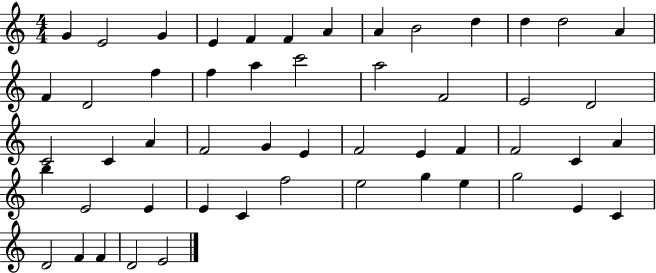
X:1
T:
M:4/4
L:1/8
K:C
G2 E4 G2 | E2 F2 F2 A2 | A2 B4 d2 | d2 d4 A2 |
F2 D4 f2 | f2 a2 c'4 | a4 F4 | E4 D4 |
C4 C2 A2 | F4 G2 E2 | F4 E2 F2 | F4 C2 A2 |
b2 E4 E2 | E2 C2 f4 | e4 g2 e2 | g4 E2 C2 |
D4 F2 F2 | D4 E4 |]